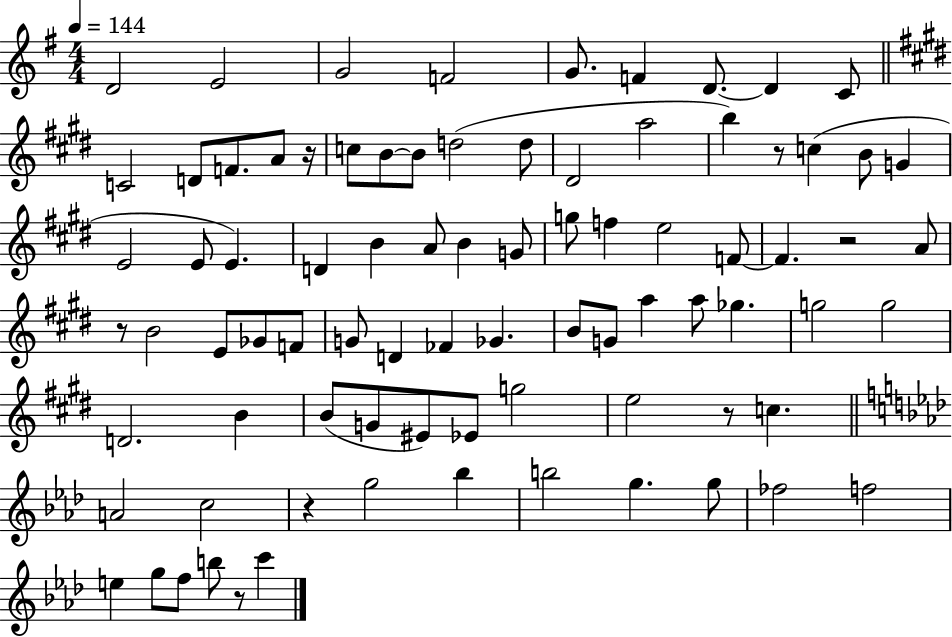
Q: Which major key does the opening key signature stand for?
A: G major